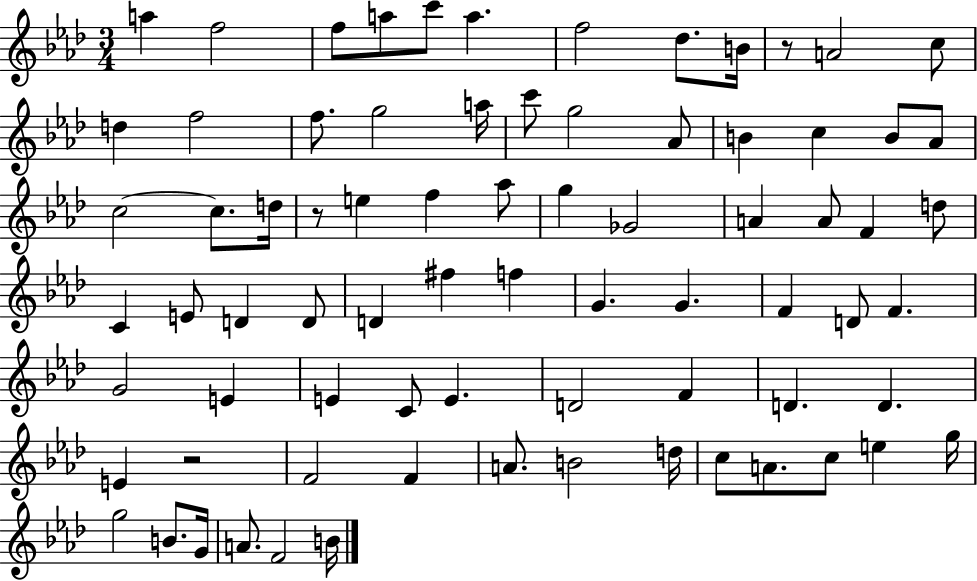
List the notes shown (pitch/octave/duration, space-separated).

A5/q F5/h F5/e A5/e C6/e A5/q. F5/h Db5/e. B4/s R/e A4/h C5/e D5/q F5/h F5/e. G5/h A5/s C6/e G5/h Ab4/e B4/q C5/q B4/e Ab4/e C5/h C5/e. D5/s R/e E5/q F5/q Ab5/e G5/q Gb4/h A4/q A4/e F4/q D5/e C4/q E4/e D4/q D4/e D4/q F#5/q F5/q G4/q. G4/q. F4/q D4/e F4/q. G4/h E4/q E4/q C4/e E4/q. D4/h F4/q D4/q. D4/q. E4/q R/h F4/h F4/q A4/e. B4/h D5/s C5/e A4/e. C5/e E5/q G5/s G5/h B4/e. G4/s A4/e. F4/h B4/s